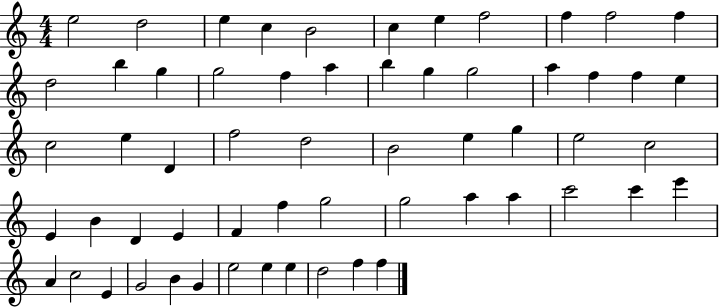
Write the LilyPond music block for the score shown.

{
  \clef treble
  \numericTimeSignature
  \time 4/4
  \key c \major
  e''2 d''2 | e''4 c''4 b'2 | c''4 e''4 f''2 | f''4 f''2 f''4 | \break d''2 b''4 g''4 | g''2 f''4 a''4 | b''4 g''4 g''2 | a''4 f''4 f''4 e''4 | \break c''2 e''4 d'4 | f''2 d''2 | b'2 e''4 g''4 | e''2 c''2 | \break e'4 b'4 d'4 e'4 | f'4 f''4 g''2 | g''2 a''4 a''4 | c'''2 c'''4 e'''4 | \break a'4 c''2 e'4 | g'2 b'4 g'4 | e''2 e''4 e''4 | d''2 f''4 f''4 | \break \bar "|."
}